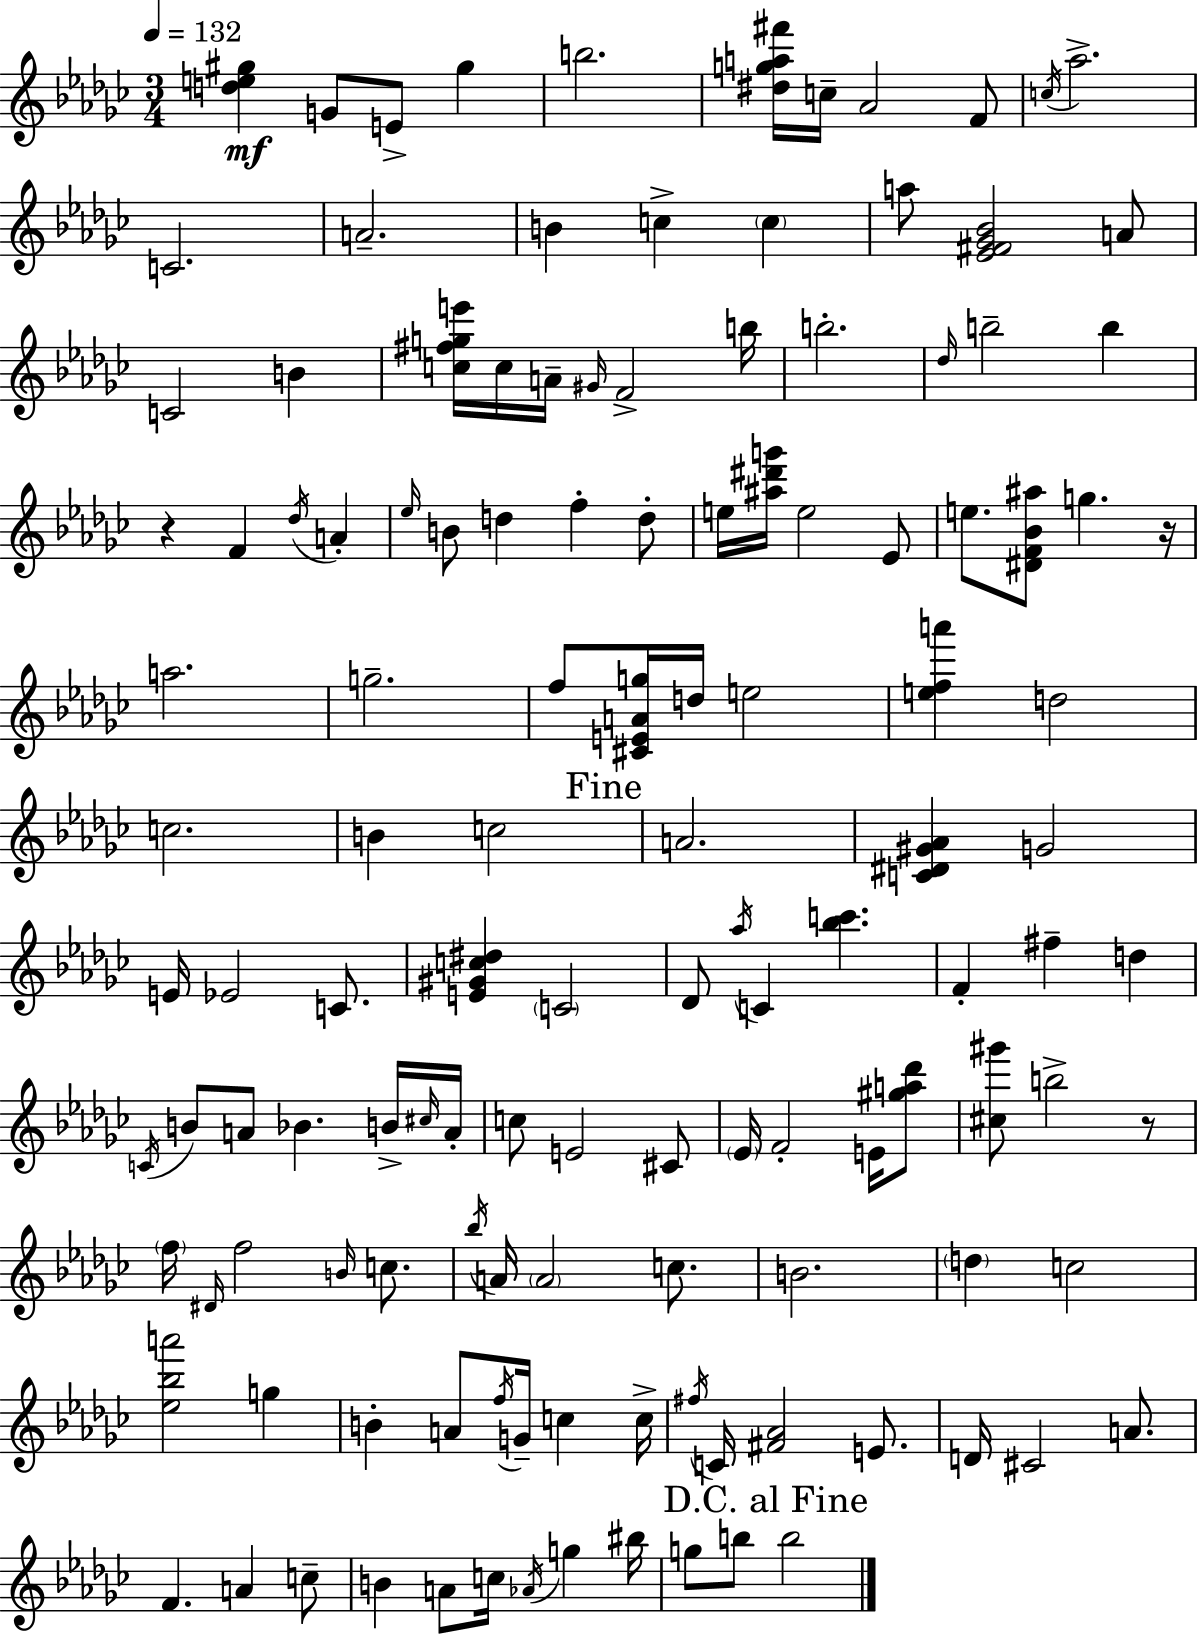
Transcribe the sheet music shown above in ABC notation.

X:1
T:
M:3/4
L:1/8
Q:1/4=132
K:Ebm
!mf![=d=e^g]2 =G !accent!=E ^g2 | =b6 | [^d=g=a^f']/2 !tenuto!=c/2 _A4 =F | {/=c/2} !accent!a6 |
=C6 | !tenuto!=A6 | =B2 !accent!=c2 =c2 | =a [E^FGB]4 =A |
=C4 =B2 | [=c^f=g=e']/2 =c/2 !tenuto!=A/2 {^G/2} !accent!=F4 =b/2 | .=b6 | {d/2} !tenuto!=b4 =b2 |
z2 F2 {/d/2} .=A2 | {e/2} =B =d2 .f2 .=d | =e/2 [^a^d'=g']/2 =e4 _E | =e3/2 [^DFB^a] =g3 z/2 |
=a6 | !tenuto!=g6 | f [^C=E=A=g]/2 =d/2 =e4 | [=ef=a']2 =d4 |
=c6 | =B2 =c4 "^Fine"| =A6 | [=C^D^GA]2 =G4 |
=E/2 _E4 =C3/2 | [=E^G=c^d]2 =C4 | D {/a/2} =C2 [b=c']3 | .F2 !tenuto!^f2 =d2 |
{/=C/2} =B =A _B3 !accent!=B/2 {^c/2} .=A/2 | =c =E4 ^C | E/2 .F4 =E/2 [^g=ad'] | [^c^g'] !accent!=b4 z |
f/2 {^D/2} f4 {=B/2} =c3/2 | {/b/2} =A/2 =A4 =c3/2 | =B6 | =d2 =c4 |
[eb=a']4 =g2 | .=B2 =A {/f/2} !tenuto!=G/2 =c2 !accent!=c/2 | {/^f/2} =C/2 [^FA]4 =E3/2 | =D/2 ^C4 =A3/2 |
F3 =A2 !tenuto!=c | =B2 =A =c/2 {/_A/2} =g2 ^b/2 | =g =b =b4 "^D.C. al Fine"|]